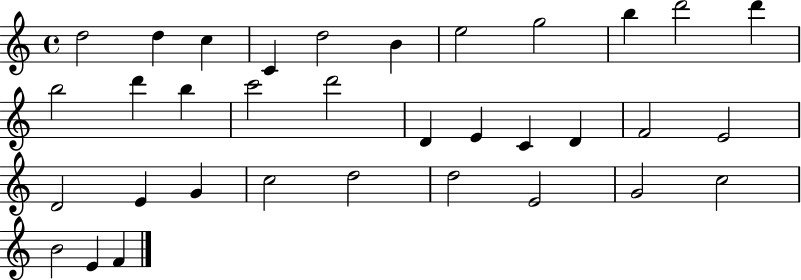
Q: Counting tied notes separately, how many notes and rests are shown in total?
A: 34